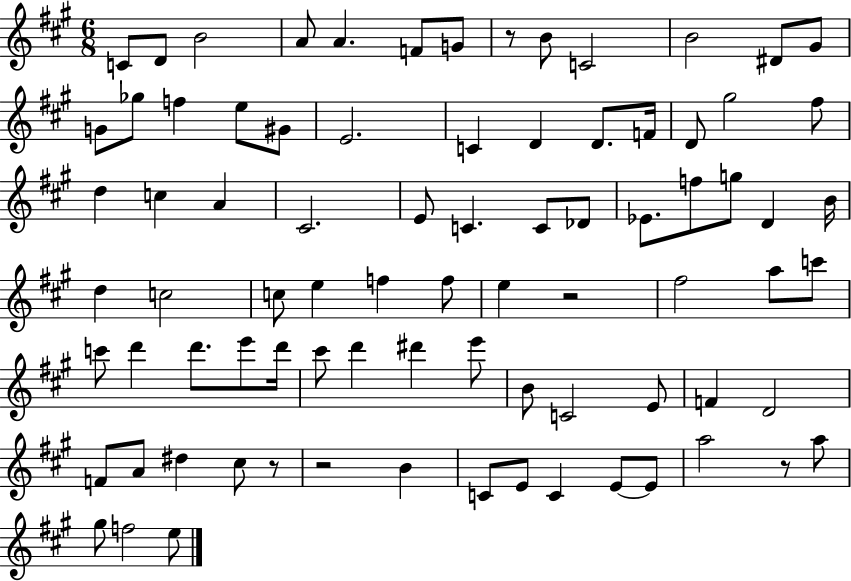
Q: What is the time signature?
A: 6/8